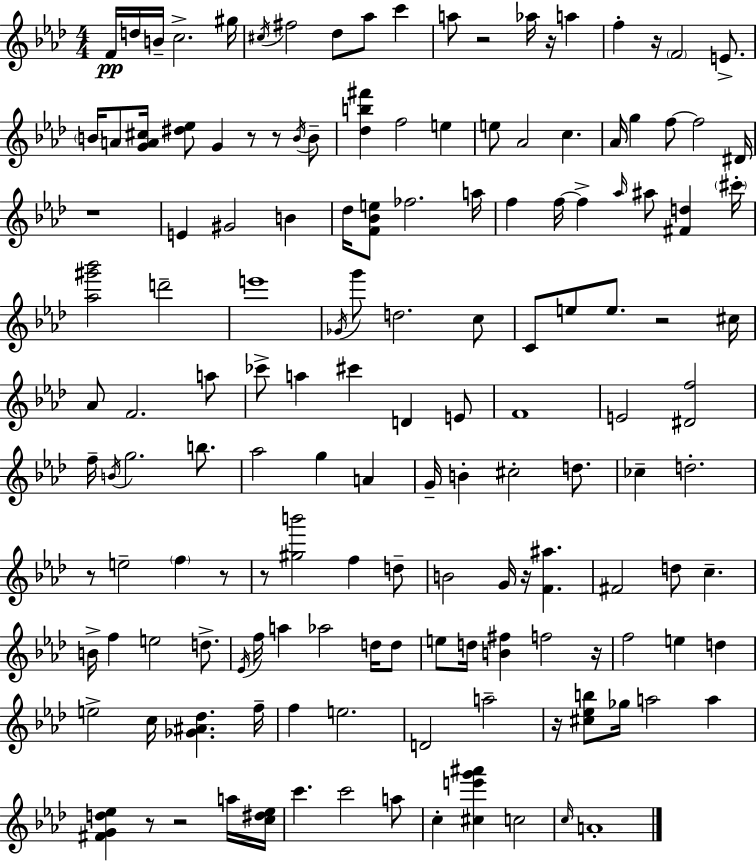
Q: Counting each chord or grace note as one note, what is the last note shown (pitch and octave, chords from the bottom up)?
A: A4